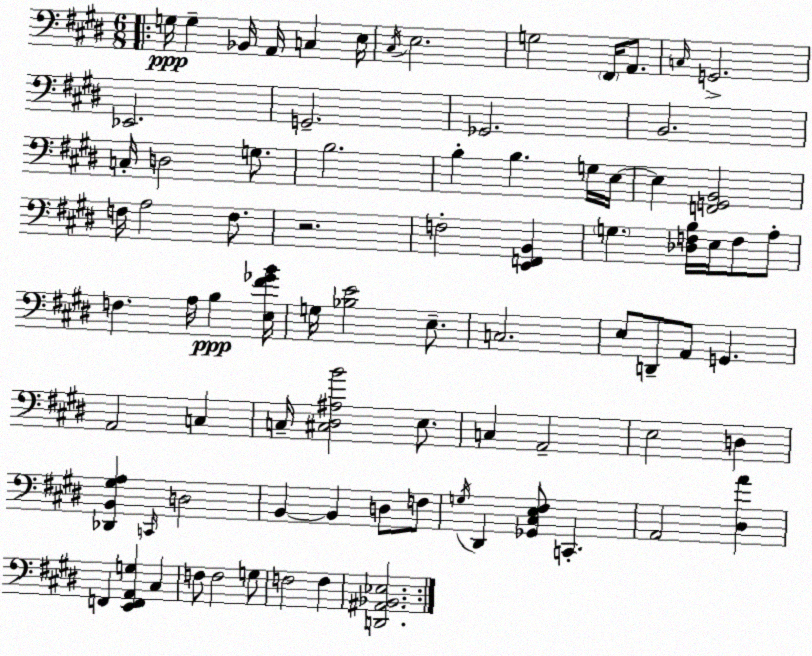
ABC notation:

X:1
T:
M:6/8
L:1/8
K:E clef=bass
|: !ppp!=G,/2 !tenuto!=G,2 _B,,/2 A,,/2 =C,2 E,/2 | {/C,/2} E,6 | =G,4 F,,/2 A,,3/2 | {=C,/2} !accent!=G,,6 |
_E,,6 | !tenuto!=G,,6 | _G,,6 | B,,6 |
.=C,/2 =D,4 =G,3/2 | B,6 | .B,2 B,3 =G,/2 E,/2- | E,2 [=F,,=G,,B,,]4 |
=F,/2 A,4 =F,3/2 | z6 | .=F,4 [E,,=F,,B,,]2 | =G,3 [_D,=F,B,]/2 E,/2 =F, .A, |
=F,3 A,/2 !ppp!B,2 [E,^F_GB]/2 | =G,/2 [_B,E]4 !tenuto!E,3/2 | =C,6 | E, !tenuto!=D,, A,, =G,,3 |
A,,4 =C,2 | !tenuto!=C,/2 [^C,D,^A,B]4 E,3/2 | =C,2 !tenuto!A,,4 | E,4 =D,2 |
[_D,,B,,G,A,]2 {=C,,/2} =D,4 | B,,2- B,,2 =D, =F, | {/=G,/2} D,,2 [_G,,C,E,F,] .=C,,3 | A,,4 [D,A]2 |
=F,,2 [E,,=F,,A,,=G,]2 C,2 | =F, =F,4 =G, | =F,4 =F,2 | [=D,,^A,,_B,,_E,]6 :|